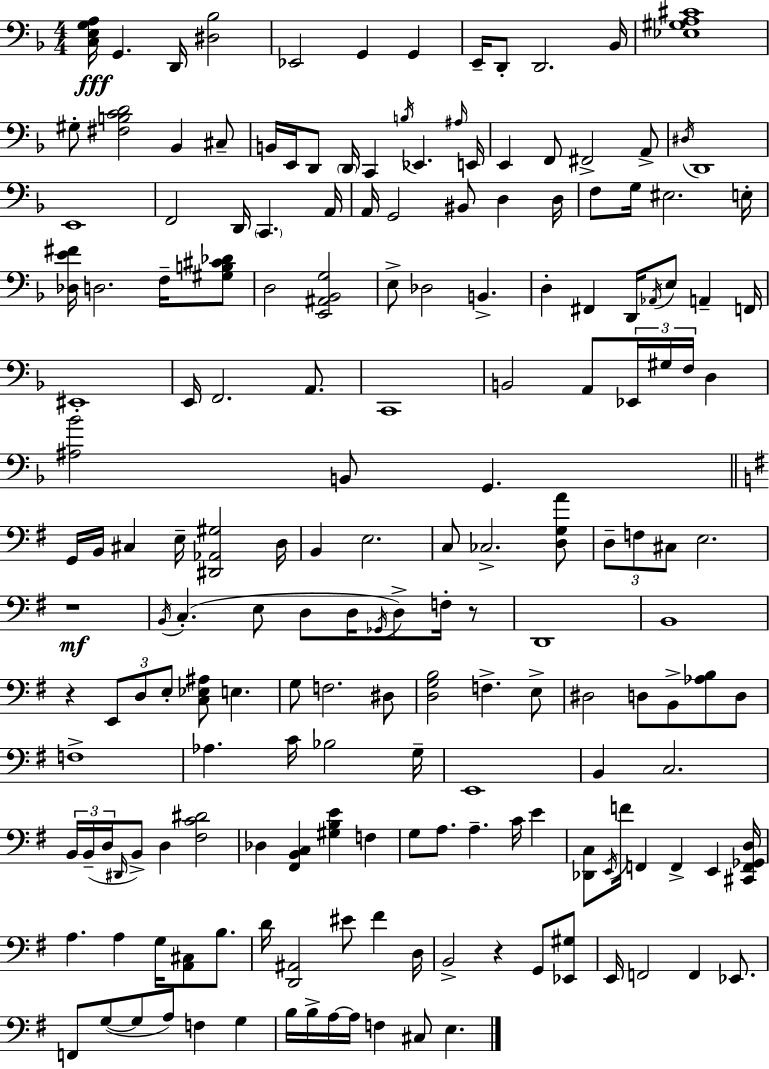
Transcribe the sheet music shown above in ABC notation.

X:1
T:
M:4/4
L:1/8
K:Dm clef=bass
!fff![C,E,G,A,]/2 G,,3 D,,/2 [^D,B,]4 | _E,,4 G,,2 G,,2 | !tenuto!E,,/2 .D,, D,,6 B,,/2 | [_E,^G,A,^C]8 |
.^G, [^F,=B,CD]4 _B,,2 !tenuto!^C, | =B,,/2 E,,/2 D,, D,,/2 C,,2 {/=B,/2} _E,,3 {^A,/2} =E,,/2 | E,,2 F,, !accent!^F,,4 !accent!A,, | {/^D,/2} =D,,8 |
E,,8 | F,,4 D,,/2 C,,3 A,,/2 | A,,/2 G,,4 ^B,, D,2 D,/2 | F, G,/2 ^E,6 .=E,/2 |
[_D,E^F]/2 =D,6 !tenuto!=F,/2 [^G,=B,^C_D] | D,4 [E,,^A,,B,,G,]4 | !accent!E, _D,4 !accent!=B,,3 | .D,2 ^F,,2 D,,/2 {/_A,,/2} E, !tenuto!=A,,2 =F,,/2 |
.^E,,8 | E,,/2 F,,6 A,,3/2 | C,,8 | =B,,4 A,, (3_E,,/2 ^G,/2 F,/2 D,2 |
[^A,B]4 =B,, G,,3 ||
K:Em clef=bass
G,,/2 B,,/2 ^C,2 !tenuto!E,/2 [^D,,_A,,^G,]4 =D,/2 | B,,2 E,6 | C, !accent!_C,6 [D,G,A] | (3!tenuto!D, =F, ^C, E,6 |
!mf!z8 | {/B,,/2} (.C,3 E, D, D,/2 {/_G,,/2} !accent!D,) .=F,/2 z | D,,8 | B,,8 |
z2 (3E,, D, .E, [C,_E,^A,] =E,3 | G, =F,6 ^D, | [D,G,B,]4 !accent!=F,3 !accent!E, | ^D,4 =D, !accent!B,, [_A,B,] =D, |
!accent!=F,8 | _A,3 C/2 _B,4 !tenuto!G,/2 | E,,8 | B,,2 C,6 |
(3B,,/2 (!tenuto!B,,/2 D,/2 {^D,,/2} !accent!B,,) =D,2 [F,C^D]4 | _D,2 [F,,B,,C,]2 [^G,B,E]2 =F,2 | G, A,3/2 !tenuto!A,3 C/2 E2 | [_D,,C,] {/E,,/2} =F/2 =F,,2 !accent!=F,,2 E,,2 [^C,,=F,,_G,,=D,]/2 |
A,3 A,2 G,/2 [A,,^C,] B,3/2 | D/2 [D,,^A,,]4 ^E F2 D,/2 | !accent!B,,4 z2 G,, [_E,,^G,] | E,,/2 =F,,4 =F,,2 _E,,3/2 |
=F,, (G,- G, A,) =F,2 G,2 | B,/2 !accent!B,/2 A,/2- A,/2 =F,2 ^C, E,3 |]